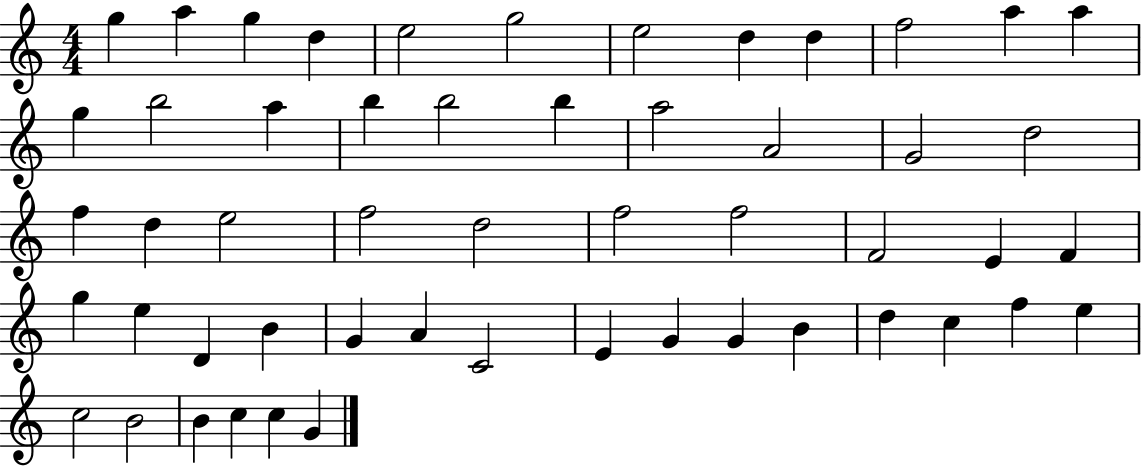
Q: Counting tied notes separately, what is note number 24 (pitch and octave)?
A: D5